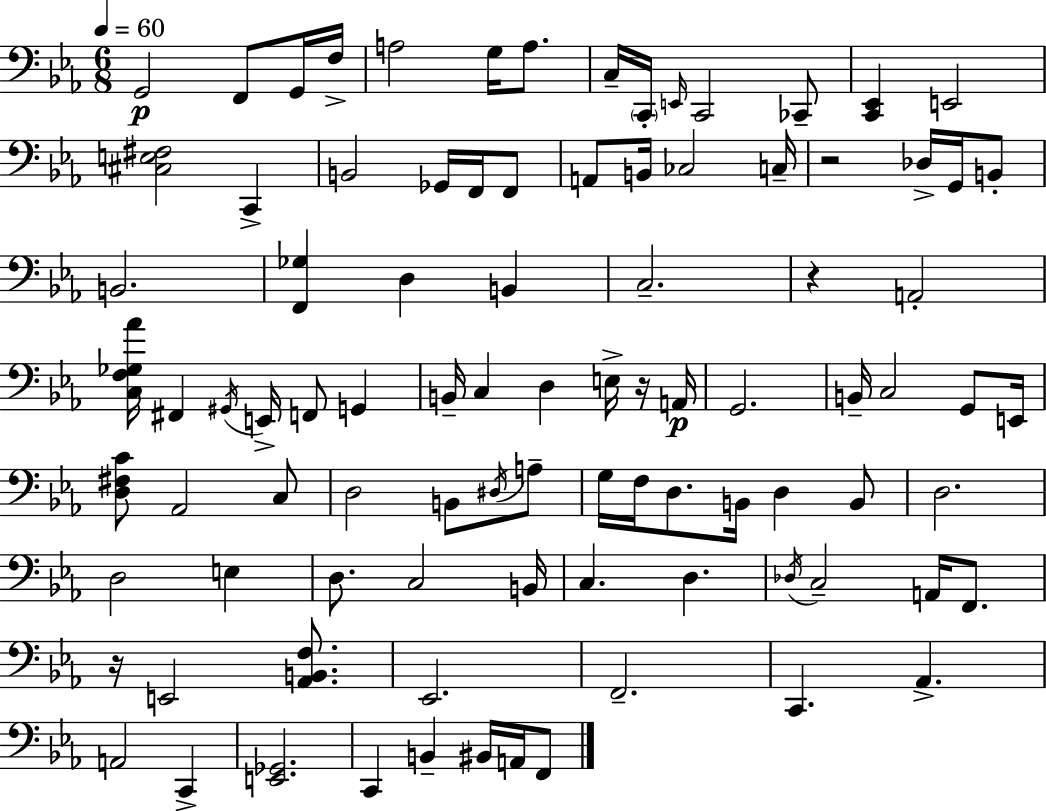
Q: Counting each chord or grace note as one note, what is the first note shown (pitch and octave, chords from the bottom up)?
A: G2